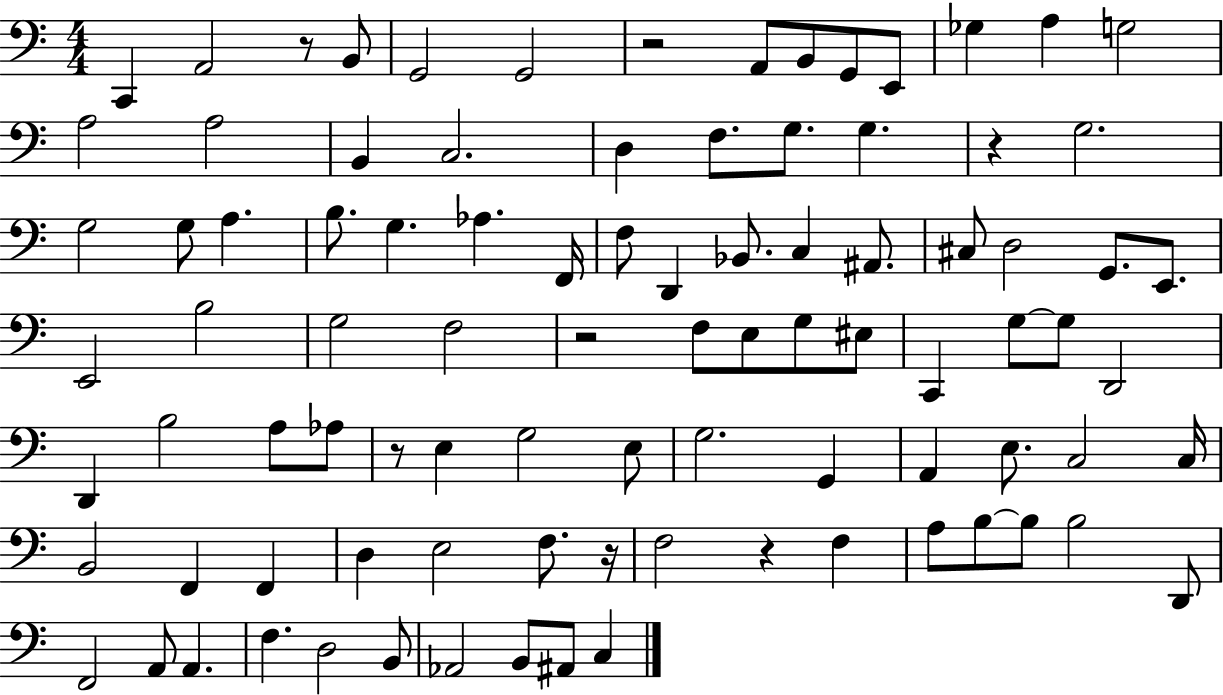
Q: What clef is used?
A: bass